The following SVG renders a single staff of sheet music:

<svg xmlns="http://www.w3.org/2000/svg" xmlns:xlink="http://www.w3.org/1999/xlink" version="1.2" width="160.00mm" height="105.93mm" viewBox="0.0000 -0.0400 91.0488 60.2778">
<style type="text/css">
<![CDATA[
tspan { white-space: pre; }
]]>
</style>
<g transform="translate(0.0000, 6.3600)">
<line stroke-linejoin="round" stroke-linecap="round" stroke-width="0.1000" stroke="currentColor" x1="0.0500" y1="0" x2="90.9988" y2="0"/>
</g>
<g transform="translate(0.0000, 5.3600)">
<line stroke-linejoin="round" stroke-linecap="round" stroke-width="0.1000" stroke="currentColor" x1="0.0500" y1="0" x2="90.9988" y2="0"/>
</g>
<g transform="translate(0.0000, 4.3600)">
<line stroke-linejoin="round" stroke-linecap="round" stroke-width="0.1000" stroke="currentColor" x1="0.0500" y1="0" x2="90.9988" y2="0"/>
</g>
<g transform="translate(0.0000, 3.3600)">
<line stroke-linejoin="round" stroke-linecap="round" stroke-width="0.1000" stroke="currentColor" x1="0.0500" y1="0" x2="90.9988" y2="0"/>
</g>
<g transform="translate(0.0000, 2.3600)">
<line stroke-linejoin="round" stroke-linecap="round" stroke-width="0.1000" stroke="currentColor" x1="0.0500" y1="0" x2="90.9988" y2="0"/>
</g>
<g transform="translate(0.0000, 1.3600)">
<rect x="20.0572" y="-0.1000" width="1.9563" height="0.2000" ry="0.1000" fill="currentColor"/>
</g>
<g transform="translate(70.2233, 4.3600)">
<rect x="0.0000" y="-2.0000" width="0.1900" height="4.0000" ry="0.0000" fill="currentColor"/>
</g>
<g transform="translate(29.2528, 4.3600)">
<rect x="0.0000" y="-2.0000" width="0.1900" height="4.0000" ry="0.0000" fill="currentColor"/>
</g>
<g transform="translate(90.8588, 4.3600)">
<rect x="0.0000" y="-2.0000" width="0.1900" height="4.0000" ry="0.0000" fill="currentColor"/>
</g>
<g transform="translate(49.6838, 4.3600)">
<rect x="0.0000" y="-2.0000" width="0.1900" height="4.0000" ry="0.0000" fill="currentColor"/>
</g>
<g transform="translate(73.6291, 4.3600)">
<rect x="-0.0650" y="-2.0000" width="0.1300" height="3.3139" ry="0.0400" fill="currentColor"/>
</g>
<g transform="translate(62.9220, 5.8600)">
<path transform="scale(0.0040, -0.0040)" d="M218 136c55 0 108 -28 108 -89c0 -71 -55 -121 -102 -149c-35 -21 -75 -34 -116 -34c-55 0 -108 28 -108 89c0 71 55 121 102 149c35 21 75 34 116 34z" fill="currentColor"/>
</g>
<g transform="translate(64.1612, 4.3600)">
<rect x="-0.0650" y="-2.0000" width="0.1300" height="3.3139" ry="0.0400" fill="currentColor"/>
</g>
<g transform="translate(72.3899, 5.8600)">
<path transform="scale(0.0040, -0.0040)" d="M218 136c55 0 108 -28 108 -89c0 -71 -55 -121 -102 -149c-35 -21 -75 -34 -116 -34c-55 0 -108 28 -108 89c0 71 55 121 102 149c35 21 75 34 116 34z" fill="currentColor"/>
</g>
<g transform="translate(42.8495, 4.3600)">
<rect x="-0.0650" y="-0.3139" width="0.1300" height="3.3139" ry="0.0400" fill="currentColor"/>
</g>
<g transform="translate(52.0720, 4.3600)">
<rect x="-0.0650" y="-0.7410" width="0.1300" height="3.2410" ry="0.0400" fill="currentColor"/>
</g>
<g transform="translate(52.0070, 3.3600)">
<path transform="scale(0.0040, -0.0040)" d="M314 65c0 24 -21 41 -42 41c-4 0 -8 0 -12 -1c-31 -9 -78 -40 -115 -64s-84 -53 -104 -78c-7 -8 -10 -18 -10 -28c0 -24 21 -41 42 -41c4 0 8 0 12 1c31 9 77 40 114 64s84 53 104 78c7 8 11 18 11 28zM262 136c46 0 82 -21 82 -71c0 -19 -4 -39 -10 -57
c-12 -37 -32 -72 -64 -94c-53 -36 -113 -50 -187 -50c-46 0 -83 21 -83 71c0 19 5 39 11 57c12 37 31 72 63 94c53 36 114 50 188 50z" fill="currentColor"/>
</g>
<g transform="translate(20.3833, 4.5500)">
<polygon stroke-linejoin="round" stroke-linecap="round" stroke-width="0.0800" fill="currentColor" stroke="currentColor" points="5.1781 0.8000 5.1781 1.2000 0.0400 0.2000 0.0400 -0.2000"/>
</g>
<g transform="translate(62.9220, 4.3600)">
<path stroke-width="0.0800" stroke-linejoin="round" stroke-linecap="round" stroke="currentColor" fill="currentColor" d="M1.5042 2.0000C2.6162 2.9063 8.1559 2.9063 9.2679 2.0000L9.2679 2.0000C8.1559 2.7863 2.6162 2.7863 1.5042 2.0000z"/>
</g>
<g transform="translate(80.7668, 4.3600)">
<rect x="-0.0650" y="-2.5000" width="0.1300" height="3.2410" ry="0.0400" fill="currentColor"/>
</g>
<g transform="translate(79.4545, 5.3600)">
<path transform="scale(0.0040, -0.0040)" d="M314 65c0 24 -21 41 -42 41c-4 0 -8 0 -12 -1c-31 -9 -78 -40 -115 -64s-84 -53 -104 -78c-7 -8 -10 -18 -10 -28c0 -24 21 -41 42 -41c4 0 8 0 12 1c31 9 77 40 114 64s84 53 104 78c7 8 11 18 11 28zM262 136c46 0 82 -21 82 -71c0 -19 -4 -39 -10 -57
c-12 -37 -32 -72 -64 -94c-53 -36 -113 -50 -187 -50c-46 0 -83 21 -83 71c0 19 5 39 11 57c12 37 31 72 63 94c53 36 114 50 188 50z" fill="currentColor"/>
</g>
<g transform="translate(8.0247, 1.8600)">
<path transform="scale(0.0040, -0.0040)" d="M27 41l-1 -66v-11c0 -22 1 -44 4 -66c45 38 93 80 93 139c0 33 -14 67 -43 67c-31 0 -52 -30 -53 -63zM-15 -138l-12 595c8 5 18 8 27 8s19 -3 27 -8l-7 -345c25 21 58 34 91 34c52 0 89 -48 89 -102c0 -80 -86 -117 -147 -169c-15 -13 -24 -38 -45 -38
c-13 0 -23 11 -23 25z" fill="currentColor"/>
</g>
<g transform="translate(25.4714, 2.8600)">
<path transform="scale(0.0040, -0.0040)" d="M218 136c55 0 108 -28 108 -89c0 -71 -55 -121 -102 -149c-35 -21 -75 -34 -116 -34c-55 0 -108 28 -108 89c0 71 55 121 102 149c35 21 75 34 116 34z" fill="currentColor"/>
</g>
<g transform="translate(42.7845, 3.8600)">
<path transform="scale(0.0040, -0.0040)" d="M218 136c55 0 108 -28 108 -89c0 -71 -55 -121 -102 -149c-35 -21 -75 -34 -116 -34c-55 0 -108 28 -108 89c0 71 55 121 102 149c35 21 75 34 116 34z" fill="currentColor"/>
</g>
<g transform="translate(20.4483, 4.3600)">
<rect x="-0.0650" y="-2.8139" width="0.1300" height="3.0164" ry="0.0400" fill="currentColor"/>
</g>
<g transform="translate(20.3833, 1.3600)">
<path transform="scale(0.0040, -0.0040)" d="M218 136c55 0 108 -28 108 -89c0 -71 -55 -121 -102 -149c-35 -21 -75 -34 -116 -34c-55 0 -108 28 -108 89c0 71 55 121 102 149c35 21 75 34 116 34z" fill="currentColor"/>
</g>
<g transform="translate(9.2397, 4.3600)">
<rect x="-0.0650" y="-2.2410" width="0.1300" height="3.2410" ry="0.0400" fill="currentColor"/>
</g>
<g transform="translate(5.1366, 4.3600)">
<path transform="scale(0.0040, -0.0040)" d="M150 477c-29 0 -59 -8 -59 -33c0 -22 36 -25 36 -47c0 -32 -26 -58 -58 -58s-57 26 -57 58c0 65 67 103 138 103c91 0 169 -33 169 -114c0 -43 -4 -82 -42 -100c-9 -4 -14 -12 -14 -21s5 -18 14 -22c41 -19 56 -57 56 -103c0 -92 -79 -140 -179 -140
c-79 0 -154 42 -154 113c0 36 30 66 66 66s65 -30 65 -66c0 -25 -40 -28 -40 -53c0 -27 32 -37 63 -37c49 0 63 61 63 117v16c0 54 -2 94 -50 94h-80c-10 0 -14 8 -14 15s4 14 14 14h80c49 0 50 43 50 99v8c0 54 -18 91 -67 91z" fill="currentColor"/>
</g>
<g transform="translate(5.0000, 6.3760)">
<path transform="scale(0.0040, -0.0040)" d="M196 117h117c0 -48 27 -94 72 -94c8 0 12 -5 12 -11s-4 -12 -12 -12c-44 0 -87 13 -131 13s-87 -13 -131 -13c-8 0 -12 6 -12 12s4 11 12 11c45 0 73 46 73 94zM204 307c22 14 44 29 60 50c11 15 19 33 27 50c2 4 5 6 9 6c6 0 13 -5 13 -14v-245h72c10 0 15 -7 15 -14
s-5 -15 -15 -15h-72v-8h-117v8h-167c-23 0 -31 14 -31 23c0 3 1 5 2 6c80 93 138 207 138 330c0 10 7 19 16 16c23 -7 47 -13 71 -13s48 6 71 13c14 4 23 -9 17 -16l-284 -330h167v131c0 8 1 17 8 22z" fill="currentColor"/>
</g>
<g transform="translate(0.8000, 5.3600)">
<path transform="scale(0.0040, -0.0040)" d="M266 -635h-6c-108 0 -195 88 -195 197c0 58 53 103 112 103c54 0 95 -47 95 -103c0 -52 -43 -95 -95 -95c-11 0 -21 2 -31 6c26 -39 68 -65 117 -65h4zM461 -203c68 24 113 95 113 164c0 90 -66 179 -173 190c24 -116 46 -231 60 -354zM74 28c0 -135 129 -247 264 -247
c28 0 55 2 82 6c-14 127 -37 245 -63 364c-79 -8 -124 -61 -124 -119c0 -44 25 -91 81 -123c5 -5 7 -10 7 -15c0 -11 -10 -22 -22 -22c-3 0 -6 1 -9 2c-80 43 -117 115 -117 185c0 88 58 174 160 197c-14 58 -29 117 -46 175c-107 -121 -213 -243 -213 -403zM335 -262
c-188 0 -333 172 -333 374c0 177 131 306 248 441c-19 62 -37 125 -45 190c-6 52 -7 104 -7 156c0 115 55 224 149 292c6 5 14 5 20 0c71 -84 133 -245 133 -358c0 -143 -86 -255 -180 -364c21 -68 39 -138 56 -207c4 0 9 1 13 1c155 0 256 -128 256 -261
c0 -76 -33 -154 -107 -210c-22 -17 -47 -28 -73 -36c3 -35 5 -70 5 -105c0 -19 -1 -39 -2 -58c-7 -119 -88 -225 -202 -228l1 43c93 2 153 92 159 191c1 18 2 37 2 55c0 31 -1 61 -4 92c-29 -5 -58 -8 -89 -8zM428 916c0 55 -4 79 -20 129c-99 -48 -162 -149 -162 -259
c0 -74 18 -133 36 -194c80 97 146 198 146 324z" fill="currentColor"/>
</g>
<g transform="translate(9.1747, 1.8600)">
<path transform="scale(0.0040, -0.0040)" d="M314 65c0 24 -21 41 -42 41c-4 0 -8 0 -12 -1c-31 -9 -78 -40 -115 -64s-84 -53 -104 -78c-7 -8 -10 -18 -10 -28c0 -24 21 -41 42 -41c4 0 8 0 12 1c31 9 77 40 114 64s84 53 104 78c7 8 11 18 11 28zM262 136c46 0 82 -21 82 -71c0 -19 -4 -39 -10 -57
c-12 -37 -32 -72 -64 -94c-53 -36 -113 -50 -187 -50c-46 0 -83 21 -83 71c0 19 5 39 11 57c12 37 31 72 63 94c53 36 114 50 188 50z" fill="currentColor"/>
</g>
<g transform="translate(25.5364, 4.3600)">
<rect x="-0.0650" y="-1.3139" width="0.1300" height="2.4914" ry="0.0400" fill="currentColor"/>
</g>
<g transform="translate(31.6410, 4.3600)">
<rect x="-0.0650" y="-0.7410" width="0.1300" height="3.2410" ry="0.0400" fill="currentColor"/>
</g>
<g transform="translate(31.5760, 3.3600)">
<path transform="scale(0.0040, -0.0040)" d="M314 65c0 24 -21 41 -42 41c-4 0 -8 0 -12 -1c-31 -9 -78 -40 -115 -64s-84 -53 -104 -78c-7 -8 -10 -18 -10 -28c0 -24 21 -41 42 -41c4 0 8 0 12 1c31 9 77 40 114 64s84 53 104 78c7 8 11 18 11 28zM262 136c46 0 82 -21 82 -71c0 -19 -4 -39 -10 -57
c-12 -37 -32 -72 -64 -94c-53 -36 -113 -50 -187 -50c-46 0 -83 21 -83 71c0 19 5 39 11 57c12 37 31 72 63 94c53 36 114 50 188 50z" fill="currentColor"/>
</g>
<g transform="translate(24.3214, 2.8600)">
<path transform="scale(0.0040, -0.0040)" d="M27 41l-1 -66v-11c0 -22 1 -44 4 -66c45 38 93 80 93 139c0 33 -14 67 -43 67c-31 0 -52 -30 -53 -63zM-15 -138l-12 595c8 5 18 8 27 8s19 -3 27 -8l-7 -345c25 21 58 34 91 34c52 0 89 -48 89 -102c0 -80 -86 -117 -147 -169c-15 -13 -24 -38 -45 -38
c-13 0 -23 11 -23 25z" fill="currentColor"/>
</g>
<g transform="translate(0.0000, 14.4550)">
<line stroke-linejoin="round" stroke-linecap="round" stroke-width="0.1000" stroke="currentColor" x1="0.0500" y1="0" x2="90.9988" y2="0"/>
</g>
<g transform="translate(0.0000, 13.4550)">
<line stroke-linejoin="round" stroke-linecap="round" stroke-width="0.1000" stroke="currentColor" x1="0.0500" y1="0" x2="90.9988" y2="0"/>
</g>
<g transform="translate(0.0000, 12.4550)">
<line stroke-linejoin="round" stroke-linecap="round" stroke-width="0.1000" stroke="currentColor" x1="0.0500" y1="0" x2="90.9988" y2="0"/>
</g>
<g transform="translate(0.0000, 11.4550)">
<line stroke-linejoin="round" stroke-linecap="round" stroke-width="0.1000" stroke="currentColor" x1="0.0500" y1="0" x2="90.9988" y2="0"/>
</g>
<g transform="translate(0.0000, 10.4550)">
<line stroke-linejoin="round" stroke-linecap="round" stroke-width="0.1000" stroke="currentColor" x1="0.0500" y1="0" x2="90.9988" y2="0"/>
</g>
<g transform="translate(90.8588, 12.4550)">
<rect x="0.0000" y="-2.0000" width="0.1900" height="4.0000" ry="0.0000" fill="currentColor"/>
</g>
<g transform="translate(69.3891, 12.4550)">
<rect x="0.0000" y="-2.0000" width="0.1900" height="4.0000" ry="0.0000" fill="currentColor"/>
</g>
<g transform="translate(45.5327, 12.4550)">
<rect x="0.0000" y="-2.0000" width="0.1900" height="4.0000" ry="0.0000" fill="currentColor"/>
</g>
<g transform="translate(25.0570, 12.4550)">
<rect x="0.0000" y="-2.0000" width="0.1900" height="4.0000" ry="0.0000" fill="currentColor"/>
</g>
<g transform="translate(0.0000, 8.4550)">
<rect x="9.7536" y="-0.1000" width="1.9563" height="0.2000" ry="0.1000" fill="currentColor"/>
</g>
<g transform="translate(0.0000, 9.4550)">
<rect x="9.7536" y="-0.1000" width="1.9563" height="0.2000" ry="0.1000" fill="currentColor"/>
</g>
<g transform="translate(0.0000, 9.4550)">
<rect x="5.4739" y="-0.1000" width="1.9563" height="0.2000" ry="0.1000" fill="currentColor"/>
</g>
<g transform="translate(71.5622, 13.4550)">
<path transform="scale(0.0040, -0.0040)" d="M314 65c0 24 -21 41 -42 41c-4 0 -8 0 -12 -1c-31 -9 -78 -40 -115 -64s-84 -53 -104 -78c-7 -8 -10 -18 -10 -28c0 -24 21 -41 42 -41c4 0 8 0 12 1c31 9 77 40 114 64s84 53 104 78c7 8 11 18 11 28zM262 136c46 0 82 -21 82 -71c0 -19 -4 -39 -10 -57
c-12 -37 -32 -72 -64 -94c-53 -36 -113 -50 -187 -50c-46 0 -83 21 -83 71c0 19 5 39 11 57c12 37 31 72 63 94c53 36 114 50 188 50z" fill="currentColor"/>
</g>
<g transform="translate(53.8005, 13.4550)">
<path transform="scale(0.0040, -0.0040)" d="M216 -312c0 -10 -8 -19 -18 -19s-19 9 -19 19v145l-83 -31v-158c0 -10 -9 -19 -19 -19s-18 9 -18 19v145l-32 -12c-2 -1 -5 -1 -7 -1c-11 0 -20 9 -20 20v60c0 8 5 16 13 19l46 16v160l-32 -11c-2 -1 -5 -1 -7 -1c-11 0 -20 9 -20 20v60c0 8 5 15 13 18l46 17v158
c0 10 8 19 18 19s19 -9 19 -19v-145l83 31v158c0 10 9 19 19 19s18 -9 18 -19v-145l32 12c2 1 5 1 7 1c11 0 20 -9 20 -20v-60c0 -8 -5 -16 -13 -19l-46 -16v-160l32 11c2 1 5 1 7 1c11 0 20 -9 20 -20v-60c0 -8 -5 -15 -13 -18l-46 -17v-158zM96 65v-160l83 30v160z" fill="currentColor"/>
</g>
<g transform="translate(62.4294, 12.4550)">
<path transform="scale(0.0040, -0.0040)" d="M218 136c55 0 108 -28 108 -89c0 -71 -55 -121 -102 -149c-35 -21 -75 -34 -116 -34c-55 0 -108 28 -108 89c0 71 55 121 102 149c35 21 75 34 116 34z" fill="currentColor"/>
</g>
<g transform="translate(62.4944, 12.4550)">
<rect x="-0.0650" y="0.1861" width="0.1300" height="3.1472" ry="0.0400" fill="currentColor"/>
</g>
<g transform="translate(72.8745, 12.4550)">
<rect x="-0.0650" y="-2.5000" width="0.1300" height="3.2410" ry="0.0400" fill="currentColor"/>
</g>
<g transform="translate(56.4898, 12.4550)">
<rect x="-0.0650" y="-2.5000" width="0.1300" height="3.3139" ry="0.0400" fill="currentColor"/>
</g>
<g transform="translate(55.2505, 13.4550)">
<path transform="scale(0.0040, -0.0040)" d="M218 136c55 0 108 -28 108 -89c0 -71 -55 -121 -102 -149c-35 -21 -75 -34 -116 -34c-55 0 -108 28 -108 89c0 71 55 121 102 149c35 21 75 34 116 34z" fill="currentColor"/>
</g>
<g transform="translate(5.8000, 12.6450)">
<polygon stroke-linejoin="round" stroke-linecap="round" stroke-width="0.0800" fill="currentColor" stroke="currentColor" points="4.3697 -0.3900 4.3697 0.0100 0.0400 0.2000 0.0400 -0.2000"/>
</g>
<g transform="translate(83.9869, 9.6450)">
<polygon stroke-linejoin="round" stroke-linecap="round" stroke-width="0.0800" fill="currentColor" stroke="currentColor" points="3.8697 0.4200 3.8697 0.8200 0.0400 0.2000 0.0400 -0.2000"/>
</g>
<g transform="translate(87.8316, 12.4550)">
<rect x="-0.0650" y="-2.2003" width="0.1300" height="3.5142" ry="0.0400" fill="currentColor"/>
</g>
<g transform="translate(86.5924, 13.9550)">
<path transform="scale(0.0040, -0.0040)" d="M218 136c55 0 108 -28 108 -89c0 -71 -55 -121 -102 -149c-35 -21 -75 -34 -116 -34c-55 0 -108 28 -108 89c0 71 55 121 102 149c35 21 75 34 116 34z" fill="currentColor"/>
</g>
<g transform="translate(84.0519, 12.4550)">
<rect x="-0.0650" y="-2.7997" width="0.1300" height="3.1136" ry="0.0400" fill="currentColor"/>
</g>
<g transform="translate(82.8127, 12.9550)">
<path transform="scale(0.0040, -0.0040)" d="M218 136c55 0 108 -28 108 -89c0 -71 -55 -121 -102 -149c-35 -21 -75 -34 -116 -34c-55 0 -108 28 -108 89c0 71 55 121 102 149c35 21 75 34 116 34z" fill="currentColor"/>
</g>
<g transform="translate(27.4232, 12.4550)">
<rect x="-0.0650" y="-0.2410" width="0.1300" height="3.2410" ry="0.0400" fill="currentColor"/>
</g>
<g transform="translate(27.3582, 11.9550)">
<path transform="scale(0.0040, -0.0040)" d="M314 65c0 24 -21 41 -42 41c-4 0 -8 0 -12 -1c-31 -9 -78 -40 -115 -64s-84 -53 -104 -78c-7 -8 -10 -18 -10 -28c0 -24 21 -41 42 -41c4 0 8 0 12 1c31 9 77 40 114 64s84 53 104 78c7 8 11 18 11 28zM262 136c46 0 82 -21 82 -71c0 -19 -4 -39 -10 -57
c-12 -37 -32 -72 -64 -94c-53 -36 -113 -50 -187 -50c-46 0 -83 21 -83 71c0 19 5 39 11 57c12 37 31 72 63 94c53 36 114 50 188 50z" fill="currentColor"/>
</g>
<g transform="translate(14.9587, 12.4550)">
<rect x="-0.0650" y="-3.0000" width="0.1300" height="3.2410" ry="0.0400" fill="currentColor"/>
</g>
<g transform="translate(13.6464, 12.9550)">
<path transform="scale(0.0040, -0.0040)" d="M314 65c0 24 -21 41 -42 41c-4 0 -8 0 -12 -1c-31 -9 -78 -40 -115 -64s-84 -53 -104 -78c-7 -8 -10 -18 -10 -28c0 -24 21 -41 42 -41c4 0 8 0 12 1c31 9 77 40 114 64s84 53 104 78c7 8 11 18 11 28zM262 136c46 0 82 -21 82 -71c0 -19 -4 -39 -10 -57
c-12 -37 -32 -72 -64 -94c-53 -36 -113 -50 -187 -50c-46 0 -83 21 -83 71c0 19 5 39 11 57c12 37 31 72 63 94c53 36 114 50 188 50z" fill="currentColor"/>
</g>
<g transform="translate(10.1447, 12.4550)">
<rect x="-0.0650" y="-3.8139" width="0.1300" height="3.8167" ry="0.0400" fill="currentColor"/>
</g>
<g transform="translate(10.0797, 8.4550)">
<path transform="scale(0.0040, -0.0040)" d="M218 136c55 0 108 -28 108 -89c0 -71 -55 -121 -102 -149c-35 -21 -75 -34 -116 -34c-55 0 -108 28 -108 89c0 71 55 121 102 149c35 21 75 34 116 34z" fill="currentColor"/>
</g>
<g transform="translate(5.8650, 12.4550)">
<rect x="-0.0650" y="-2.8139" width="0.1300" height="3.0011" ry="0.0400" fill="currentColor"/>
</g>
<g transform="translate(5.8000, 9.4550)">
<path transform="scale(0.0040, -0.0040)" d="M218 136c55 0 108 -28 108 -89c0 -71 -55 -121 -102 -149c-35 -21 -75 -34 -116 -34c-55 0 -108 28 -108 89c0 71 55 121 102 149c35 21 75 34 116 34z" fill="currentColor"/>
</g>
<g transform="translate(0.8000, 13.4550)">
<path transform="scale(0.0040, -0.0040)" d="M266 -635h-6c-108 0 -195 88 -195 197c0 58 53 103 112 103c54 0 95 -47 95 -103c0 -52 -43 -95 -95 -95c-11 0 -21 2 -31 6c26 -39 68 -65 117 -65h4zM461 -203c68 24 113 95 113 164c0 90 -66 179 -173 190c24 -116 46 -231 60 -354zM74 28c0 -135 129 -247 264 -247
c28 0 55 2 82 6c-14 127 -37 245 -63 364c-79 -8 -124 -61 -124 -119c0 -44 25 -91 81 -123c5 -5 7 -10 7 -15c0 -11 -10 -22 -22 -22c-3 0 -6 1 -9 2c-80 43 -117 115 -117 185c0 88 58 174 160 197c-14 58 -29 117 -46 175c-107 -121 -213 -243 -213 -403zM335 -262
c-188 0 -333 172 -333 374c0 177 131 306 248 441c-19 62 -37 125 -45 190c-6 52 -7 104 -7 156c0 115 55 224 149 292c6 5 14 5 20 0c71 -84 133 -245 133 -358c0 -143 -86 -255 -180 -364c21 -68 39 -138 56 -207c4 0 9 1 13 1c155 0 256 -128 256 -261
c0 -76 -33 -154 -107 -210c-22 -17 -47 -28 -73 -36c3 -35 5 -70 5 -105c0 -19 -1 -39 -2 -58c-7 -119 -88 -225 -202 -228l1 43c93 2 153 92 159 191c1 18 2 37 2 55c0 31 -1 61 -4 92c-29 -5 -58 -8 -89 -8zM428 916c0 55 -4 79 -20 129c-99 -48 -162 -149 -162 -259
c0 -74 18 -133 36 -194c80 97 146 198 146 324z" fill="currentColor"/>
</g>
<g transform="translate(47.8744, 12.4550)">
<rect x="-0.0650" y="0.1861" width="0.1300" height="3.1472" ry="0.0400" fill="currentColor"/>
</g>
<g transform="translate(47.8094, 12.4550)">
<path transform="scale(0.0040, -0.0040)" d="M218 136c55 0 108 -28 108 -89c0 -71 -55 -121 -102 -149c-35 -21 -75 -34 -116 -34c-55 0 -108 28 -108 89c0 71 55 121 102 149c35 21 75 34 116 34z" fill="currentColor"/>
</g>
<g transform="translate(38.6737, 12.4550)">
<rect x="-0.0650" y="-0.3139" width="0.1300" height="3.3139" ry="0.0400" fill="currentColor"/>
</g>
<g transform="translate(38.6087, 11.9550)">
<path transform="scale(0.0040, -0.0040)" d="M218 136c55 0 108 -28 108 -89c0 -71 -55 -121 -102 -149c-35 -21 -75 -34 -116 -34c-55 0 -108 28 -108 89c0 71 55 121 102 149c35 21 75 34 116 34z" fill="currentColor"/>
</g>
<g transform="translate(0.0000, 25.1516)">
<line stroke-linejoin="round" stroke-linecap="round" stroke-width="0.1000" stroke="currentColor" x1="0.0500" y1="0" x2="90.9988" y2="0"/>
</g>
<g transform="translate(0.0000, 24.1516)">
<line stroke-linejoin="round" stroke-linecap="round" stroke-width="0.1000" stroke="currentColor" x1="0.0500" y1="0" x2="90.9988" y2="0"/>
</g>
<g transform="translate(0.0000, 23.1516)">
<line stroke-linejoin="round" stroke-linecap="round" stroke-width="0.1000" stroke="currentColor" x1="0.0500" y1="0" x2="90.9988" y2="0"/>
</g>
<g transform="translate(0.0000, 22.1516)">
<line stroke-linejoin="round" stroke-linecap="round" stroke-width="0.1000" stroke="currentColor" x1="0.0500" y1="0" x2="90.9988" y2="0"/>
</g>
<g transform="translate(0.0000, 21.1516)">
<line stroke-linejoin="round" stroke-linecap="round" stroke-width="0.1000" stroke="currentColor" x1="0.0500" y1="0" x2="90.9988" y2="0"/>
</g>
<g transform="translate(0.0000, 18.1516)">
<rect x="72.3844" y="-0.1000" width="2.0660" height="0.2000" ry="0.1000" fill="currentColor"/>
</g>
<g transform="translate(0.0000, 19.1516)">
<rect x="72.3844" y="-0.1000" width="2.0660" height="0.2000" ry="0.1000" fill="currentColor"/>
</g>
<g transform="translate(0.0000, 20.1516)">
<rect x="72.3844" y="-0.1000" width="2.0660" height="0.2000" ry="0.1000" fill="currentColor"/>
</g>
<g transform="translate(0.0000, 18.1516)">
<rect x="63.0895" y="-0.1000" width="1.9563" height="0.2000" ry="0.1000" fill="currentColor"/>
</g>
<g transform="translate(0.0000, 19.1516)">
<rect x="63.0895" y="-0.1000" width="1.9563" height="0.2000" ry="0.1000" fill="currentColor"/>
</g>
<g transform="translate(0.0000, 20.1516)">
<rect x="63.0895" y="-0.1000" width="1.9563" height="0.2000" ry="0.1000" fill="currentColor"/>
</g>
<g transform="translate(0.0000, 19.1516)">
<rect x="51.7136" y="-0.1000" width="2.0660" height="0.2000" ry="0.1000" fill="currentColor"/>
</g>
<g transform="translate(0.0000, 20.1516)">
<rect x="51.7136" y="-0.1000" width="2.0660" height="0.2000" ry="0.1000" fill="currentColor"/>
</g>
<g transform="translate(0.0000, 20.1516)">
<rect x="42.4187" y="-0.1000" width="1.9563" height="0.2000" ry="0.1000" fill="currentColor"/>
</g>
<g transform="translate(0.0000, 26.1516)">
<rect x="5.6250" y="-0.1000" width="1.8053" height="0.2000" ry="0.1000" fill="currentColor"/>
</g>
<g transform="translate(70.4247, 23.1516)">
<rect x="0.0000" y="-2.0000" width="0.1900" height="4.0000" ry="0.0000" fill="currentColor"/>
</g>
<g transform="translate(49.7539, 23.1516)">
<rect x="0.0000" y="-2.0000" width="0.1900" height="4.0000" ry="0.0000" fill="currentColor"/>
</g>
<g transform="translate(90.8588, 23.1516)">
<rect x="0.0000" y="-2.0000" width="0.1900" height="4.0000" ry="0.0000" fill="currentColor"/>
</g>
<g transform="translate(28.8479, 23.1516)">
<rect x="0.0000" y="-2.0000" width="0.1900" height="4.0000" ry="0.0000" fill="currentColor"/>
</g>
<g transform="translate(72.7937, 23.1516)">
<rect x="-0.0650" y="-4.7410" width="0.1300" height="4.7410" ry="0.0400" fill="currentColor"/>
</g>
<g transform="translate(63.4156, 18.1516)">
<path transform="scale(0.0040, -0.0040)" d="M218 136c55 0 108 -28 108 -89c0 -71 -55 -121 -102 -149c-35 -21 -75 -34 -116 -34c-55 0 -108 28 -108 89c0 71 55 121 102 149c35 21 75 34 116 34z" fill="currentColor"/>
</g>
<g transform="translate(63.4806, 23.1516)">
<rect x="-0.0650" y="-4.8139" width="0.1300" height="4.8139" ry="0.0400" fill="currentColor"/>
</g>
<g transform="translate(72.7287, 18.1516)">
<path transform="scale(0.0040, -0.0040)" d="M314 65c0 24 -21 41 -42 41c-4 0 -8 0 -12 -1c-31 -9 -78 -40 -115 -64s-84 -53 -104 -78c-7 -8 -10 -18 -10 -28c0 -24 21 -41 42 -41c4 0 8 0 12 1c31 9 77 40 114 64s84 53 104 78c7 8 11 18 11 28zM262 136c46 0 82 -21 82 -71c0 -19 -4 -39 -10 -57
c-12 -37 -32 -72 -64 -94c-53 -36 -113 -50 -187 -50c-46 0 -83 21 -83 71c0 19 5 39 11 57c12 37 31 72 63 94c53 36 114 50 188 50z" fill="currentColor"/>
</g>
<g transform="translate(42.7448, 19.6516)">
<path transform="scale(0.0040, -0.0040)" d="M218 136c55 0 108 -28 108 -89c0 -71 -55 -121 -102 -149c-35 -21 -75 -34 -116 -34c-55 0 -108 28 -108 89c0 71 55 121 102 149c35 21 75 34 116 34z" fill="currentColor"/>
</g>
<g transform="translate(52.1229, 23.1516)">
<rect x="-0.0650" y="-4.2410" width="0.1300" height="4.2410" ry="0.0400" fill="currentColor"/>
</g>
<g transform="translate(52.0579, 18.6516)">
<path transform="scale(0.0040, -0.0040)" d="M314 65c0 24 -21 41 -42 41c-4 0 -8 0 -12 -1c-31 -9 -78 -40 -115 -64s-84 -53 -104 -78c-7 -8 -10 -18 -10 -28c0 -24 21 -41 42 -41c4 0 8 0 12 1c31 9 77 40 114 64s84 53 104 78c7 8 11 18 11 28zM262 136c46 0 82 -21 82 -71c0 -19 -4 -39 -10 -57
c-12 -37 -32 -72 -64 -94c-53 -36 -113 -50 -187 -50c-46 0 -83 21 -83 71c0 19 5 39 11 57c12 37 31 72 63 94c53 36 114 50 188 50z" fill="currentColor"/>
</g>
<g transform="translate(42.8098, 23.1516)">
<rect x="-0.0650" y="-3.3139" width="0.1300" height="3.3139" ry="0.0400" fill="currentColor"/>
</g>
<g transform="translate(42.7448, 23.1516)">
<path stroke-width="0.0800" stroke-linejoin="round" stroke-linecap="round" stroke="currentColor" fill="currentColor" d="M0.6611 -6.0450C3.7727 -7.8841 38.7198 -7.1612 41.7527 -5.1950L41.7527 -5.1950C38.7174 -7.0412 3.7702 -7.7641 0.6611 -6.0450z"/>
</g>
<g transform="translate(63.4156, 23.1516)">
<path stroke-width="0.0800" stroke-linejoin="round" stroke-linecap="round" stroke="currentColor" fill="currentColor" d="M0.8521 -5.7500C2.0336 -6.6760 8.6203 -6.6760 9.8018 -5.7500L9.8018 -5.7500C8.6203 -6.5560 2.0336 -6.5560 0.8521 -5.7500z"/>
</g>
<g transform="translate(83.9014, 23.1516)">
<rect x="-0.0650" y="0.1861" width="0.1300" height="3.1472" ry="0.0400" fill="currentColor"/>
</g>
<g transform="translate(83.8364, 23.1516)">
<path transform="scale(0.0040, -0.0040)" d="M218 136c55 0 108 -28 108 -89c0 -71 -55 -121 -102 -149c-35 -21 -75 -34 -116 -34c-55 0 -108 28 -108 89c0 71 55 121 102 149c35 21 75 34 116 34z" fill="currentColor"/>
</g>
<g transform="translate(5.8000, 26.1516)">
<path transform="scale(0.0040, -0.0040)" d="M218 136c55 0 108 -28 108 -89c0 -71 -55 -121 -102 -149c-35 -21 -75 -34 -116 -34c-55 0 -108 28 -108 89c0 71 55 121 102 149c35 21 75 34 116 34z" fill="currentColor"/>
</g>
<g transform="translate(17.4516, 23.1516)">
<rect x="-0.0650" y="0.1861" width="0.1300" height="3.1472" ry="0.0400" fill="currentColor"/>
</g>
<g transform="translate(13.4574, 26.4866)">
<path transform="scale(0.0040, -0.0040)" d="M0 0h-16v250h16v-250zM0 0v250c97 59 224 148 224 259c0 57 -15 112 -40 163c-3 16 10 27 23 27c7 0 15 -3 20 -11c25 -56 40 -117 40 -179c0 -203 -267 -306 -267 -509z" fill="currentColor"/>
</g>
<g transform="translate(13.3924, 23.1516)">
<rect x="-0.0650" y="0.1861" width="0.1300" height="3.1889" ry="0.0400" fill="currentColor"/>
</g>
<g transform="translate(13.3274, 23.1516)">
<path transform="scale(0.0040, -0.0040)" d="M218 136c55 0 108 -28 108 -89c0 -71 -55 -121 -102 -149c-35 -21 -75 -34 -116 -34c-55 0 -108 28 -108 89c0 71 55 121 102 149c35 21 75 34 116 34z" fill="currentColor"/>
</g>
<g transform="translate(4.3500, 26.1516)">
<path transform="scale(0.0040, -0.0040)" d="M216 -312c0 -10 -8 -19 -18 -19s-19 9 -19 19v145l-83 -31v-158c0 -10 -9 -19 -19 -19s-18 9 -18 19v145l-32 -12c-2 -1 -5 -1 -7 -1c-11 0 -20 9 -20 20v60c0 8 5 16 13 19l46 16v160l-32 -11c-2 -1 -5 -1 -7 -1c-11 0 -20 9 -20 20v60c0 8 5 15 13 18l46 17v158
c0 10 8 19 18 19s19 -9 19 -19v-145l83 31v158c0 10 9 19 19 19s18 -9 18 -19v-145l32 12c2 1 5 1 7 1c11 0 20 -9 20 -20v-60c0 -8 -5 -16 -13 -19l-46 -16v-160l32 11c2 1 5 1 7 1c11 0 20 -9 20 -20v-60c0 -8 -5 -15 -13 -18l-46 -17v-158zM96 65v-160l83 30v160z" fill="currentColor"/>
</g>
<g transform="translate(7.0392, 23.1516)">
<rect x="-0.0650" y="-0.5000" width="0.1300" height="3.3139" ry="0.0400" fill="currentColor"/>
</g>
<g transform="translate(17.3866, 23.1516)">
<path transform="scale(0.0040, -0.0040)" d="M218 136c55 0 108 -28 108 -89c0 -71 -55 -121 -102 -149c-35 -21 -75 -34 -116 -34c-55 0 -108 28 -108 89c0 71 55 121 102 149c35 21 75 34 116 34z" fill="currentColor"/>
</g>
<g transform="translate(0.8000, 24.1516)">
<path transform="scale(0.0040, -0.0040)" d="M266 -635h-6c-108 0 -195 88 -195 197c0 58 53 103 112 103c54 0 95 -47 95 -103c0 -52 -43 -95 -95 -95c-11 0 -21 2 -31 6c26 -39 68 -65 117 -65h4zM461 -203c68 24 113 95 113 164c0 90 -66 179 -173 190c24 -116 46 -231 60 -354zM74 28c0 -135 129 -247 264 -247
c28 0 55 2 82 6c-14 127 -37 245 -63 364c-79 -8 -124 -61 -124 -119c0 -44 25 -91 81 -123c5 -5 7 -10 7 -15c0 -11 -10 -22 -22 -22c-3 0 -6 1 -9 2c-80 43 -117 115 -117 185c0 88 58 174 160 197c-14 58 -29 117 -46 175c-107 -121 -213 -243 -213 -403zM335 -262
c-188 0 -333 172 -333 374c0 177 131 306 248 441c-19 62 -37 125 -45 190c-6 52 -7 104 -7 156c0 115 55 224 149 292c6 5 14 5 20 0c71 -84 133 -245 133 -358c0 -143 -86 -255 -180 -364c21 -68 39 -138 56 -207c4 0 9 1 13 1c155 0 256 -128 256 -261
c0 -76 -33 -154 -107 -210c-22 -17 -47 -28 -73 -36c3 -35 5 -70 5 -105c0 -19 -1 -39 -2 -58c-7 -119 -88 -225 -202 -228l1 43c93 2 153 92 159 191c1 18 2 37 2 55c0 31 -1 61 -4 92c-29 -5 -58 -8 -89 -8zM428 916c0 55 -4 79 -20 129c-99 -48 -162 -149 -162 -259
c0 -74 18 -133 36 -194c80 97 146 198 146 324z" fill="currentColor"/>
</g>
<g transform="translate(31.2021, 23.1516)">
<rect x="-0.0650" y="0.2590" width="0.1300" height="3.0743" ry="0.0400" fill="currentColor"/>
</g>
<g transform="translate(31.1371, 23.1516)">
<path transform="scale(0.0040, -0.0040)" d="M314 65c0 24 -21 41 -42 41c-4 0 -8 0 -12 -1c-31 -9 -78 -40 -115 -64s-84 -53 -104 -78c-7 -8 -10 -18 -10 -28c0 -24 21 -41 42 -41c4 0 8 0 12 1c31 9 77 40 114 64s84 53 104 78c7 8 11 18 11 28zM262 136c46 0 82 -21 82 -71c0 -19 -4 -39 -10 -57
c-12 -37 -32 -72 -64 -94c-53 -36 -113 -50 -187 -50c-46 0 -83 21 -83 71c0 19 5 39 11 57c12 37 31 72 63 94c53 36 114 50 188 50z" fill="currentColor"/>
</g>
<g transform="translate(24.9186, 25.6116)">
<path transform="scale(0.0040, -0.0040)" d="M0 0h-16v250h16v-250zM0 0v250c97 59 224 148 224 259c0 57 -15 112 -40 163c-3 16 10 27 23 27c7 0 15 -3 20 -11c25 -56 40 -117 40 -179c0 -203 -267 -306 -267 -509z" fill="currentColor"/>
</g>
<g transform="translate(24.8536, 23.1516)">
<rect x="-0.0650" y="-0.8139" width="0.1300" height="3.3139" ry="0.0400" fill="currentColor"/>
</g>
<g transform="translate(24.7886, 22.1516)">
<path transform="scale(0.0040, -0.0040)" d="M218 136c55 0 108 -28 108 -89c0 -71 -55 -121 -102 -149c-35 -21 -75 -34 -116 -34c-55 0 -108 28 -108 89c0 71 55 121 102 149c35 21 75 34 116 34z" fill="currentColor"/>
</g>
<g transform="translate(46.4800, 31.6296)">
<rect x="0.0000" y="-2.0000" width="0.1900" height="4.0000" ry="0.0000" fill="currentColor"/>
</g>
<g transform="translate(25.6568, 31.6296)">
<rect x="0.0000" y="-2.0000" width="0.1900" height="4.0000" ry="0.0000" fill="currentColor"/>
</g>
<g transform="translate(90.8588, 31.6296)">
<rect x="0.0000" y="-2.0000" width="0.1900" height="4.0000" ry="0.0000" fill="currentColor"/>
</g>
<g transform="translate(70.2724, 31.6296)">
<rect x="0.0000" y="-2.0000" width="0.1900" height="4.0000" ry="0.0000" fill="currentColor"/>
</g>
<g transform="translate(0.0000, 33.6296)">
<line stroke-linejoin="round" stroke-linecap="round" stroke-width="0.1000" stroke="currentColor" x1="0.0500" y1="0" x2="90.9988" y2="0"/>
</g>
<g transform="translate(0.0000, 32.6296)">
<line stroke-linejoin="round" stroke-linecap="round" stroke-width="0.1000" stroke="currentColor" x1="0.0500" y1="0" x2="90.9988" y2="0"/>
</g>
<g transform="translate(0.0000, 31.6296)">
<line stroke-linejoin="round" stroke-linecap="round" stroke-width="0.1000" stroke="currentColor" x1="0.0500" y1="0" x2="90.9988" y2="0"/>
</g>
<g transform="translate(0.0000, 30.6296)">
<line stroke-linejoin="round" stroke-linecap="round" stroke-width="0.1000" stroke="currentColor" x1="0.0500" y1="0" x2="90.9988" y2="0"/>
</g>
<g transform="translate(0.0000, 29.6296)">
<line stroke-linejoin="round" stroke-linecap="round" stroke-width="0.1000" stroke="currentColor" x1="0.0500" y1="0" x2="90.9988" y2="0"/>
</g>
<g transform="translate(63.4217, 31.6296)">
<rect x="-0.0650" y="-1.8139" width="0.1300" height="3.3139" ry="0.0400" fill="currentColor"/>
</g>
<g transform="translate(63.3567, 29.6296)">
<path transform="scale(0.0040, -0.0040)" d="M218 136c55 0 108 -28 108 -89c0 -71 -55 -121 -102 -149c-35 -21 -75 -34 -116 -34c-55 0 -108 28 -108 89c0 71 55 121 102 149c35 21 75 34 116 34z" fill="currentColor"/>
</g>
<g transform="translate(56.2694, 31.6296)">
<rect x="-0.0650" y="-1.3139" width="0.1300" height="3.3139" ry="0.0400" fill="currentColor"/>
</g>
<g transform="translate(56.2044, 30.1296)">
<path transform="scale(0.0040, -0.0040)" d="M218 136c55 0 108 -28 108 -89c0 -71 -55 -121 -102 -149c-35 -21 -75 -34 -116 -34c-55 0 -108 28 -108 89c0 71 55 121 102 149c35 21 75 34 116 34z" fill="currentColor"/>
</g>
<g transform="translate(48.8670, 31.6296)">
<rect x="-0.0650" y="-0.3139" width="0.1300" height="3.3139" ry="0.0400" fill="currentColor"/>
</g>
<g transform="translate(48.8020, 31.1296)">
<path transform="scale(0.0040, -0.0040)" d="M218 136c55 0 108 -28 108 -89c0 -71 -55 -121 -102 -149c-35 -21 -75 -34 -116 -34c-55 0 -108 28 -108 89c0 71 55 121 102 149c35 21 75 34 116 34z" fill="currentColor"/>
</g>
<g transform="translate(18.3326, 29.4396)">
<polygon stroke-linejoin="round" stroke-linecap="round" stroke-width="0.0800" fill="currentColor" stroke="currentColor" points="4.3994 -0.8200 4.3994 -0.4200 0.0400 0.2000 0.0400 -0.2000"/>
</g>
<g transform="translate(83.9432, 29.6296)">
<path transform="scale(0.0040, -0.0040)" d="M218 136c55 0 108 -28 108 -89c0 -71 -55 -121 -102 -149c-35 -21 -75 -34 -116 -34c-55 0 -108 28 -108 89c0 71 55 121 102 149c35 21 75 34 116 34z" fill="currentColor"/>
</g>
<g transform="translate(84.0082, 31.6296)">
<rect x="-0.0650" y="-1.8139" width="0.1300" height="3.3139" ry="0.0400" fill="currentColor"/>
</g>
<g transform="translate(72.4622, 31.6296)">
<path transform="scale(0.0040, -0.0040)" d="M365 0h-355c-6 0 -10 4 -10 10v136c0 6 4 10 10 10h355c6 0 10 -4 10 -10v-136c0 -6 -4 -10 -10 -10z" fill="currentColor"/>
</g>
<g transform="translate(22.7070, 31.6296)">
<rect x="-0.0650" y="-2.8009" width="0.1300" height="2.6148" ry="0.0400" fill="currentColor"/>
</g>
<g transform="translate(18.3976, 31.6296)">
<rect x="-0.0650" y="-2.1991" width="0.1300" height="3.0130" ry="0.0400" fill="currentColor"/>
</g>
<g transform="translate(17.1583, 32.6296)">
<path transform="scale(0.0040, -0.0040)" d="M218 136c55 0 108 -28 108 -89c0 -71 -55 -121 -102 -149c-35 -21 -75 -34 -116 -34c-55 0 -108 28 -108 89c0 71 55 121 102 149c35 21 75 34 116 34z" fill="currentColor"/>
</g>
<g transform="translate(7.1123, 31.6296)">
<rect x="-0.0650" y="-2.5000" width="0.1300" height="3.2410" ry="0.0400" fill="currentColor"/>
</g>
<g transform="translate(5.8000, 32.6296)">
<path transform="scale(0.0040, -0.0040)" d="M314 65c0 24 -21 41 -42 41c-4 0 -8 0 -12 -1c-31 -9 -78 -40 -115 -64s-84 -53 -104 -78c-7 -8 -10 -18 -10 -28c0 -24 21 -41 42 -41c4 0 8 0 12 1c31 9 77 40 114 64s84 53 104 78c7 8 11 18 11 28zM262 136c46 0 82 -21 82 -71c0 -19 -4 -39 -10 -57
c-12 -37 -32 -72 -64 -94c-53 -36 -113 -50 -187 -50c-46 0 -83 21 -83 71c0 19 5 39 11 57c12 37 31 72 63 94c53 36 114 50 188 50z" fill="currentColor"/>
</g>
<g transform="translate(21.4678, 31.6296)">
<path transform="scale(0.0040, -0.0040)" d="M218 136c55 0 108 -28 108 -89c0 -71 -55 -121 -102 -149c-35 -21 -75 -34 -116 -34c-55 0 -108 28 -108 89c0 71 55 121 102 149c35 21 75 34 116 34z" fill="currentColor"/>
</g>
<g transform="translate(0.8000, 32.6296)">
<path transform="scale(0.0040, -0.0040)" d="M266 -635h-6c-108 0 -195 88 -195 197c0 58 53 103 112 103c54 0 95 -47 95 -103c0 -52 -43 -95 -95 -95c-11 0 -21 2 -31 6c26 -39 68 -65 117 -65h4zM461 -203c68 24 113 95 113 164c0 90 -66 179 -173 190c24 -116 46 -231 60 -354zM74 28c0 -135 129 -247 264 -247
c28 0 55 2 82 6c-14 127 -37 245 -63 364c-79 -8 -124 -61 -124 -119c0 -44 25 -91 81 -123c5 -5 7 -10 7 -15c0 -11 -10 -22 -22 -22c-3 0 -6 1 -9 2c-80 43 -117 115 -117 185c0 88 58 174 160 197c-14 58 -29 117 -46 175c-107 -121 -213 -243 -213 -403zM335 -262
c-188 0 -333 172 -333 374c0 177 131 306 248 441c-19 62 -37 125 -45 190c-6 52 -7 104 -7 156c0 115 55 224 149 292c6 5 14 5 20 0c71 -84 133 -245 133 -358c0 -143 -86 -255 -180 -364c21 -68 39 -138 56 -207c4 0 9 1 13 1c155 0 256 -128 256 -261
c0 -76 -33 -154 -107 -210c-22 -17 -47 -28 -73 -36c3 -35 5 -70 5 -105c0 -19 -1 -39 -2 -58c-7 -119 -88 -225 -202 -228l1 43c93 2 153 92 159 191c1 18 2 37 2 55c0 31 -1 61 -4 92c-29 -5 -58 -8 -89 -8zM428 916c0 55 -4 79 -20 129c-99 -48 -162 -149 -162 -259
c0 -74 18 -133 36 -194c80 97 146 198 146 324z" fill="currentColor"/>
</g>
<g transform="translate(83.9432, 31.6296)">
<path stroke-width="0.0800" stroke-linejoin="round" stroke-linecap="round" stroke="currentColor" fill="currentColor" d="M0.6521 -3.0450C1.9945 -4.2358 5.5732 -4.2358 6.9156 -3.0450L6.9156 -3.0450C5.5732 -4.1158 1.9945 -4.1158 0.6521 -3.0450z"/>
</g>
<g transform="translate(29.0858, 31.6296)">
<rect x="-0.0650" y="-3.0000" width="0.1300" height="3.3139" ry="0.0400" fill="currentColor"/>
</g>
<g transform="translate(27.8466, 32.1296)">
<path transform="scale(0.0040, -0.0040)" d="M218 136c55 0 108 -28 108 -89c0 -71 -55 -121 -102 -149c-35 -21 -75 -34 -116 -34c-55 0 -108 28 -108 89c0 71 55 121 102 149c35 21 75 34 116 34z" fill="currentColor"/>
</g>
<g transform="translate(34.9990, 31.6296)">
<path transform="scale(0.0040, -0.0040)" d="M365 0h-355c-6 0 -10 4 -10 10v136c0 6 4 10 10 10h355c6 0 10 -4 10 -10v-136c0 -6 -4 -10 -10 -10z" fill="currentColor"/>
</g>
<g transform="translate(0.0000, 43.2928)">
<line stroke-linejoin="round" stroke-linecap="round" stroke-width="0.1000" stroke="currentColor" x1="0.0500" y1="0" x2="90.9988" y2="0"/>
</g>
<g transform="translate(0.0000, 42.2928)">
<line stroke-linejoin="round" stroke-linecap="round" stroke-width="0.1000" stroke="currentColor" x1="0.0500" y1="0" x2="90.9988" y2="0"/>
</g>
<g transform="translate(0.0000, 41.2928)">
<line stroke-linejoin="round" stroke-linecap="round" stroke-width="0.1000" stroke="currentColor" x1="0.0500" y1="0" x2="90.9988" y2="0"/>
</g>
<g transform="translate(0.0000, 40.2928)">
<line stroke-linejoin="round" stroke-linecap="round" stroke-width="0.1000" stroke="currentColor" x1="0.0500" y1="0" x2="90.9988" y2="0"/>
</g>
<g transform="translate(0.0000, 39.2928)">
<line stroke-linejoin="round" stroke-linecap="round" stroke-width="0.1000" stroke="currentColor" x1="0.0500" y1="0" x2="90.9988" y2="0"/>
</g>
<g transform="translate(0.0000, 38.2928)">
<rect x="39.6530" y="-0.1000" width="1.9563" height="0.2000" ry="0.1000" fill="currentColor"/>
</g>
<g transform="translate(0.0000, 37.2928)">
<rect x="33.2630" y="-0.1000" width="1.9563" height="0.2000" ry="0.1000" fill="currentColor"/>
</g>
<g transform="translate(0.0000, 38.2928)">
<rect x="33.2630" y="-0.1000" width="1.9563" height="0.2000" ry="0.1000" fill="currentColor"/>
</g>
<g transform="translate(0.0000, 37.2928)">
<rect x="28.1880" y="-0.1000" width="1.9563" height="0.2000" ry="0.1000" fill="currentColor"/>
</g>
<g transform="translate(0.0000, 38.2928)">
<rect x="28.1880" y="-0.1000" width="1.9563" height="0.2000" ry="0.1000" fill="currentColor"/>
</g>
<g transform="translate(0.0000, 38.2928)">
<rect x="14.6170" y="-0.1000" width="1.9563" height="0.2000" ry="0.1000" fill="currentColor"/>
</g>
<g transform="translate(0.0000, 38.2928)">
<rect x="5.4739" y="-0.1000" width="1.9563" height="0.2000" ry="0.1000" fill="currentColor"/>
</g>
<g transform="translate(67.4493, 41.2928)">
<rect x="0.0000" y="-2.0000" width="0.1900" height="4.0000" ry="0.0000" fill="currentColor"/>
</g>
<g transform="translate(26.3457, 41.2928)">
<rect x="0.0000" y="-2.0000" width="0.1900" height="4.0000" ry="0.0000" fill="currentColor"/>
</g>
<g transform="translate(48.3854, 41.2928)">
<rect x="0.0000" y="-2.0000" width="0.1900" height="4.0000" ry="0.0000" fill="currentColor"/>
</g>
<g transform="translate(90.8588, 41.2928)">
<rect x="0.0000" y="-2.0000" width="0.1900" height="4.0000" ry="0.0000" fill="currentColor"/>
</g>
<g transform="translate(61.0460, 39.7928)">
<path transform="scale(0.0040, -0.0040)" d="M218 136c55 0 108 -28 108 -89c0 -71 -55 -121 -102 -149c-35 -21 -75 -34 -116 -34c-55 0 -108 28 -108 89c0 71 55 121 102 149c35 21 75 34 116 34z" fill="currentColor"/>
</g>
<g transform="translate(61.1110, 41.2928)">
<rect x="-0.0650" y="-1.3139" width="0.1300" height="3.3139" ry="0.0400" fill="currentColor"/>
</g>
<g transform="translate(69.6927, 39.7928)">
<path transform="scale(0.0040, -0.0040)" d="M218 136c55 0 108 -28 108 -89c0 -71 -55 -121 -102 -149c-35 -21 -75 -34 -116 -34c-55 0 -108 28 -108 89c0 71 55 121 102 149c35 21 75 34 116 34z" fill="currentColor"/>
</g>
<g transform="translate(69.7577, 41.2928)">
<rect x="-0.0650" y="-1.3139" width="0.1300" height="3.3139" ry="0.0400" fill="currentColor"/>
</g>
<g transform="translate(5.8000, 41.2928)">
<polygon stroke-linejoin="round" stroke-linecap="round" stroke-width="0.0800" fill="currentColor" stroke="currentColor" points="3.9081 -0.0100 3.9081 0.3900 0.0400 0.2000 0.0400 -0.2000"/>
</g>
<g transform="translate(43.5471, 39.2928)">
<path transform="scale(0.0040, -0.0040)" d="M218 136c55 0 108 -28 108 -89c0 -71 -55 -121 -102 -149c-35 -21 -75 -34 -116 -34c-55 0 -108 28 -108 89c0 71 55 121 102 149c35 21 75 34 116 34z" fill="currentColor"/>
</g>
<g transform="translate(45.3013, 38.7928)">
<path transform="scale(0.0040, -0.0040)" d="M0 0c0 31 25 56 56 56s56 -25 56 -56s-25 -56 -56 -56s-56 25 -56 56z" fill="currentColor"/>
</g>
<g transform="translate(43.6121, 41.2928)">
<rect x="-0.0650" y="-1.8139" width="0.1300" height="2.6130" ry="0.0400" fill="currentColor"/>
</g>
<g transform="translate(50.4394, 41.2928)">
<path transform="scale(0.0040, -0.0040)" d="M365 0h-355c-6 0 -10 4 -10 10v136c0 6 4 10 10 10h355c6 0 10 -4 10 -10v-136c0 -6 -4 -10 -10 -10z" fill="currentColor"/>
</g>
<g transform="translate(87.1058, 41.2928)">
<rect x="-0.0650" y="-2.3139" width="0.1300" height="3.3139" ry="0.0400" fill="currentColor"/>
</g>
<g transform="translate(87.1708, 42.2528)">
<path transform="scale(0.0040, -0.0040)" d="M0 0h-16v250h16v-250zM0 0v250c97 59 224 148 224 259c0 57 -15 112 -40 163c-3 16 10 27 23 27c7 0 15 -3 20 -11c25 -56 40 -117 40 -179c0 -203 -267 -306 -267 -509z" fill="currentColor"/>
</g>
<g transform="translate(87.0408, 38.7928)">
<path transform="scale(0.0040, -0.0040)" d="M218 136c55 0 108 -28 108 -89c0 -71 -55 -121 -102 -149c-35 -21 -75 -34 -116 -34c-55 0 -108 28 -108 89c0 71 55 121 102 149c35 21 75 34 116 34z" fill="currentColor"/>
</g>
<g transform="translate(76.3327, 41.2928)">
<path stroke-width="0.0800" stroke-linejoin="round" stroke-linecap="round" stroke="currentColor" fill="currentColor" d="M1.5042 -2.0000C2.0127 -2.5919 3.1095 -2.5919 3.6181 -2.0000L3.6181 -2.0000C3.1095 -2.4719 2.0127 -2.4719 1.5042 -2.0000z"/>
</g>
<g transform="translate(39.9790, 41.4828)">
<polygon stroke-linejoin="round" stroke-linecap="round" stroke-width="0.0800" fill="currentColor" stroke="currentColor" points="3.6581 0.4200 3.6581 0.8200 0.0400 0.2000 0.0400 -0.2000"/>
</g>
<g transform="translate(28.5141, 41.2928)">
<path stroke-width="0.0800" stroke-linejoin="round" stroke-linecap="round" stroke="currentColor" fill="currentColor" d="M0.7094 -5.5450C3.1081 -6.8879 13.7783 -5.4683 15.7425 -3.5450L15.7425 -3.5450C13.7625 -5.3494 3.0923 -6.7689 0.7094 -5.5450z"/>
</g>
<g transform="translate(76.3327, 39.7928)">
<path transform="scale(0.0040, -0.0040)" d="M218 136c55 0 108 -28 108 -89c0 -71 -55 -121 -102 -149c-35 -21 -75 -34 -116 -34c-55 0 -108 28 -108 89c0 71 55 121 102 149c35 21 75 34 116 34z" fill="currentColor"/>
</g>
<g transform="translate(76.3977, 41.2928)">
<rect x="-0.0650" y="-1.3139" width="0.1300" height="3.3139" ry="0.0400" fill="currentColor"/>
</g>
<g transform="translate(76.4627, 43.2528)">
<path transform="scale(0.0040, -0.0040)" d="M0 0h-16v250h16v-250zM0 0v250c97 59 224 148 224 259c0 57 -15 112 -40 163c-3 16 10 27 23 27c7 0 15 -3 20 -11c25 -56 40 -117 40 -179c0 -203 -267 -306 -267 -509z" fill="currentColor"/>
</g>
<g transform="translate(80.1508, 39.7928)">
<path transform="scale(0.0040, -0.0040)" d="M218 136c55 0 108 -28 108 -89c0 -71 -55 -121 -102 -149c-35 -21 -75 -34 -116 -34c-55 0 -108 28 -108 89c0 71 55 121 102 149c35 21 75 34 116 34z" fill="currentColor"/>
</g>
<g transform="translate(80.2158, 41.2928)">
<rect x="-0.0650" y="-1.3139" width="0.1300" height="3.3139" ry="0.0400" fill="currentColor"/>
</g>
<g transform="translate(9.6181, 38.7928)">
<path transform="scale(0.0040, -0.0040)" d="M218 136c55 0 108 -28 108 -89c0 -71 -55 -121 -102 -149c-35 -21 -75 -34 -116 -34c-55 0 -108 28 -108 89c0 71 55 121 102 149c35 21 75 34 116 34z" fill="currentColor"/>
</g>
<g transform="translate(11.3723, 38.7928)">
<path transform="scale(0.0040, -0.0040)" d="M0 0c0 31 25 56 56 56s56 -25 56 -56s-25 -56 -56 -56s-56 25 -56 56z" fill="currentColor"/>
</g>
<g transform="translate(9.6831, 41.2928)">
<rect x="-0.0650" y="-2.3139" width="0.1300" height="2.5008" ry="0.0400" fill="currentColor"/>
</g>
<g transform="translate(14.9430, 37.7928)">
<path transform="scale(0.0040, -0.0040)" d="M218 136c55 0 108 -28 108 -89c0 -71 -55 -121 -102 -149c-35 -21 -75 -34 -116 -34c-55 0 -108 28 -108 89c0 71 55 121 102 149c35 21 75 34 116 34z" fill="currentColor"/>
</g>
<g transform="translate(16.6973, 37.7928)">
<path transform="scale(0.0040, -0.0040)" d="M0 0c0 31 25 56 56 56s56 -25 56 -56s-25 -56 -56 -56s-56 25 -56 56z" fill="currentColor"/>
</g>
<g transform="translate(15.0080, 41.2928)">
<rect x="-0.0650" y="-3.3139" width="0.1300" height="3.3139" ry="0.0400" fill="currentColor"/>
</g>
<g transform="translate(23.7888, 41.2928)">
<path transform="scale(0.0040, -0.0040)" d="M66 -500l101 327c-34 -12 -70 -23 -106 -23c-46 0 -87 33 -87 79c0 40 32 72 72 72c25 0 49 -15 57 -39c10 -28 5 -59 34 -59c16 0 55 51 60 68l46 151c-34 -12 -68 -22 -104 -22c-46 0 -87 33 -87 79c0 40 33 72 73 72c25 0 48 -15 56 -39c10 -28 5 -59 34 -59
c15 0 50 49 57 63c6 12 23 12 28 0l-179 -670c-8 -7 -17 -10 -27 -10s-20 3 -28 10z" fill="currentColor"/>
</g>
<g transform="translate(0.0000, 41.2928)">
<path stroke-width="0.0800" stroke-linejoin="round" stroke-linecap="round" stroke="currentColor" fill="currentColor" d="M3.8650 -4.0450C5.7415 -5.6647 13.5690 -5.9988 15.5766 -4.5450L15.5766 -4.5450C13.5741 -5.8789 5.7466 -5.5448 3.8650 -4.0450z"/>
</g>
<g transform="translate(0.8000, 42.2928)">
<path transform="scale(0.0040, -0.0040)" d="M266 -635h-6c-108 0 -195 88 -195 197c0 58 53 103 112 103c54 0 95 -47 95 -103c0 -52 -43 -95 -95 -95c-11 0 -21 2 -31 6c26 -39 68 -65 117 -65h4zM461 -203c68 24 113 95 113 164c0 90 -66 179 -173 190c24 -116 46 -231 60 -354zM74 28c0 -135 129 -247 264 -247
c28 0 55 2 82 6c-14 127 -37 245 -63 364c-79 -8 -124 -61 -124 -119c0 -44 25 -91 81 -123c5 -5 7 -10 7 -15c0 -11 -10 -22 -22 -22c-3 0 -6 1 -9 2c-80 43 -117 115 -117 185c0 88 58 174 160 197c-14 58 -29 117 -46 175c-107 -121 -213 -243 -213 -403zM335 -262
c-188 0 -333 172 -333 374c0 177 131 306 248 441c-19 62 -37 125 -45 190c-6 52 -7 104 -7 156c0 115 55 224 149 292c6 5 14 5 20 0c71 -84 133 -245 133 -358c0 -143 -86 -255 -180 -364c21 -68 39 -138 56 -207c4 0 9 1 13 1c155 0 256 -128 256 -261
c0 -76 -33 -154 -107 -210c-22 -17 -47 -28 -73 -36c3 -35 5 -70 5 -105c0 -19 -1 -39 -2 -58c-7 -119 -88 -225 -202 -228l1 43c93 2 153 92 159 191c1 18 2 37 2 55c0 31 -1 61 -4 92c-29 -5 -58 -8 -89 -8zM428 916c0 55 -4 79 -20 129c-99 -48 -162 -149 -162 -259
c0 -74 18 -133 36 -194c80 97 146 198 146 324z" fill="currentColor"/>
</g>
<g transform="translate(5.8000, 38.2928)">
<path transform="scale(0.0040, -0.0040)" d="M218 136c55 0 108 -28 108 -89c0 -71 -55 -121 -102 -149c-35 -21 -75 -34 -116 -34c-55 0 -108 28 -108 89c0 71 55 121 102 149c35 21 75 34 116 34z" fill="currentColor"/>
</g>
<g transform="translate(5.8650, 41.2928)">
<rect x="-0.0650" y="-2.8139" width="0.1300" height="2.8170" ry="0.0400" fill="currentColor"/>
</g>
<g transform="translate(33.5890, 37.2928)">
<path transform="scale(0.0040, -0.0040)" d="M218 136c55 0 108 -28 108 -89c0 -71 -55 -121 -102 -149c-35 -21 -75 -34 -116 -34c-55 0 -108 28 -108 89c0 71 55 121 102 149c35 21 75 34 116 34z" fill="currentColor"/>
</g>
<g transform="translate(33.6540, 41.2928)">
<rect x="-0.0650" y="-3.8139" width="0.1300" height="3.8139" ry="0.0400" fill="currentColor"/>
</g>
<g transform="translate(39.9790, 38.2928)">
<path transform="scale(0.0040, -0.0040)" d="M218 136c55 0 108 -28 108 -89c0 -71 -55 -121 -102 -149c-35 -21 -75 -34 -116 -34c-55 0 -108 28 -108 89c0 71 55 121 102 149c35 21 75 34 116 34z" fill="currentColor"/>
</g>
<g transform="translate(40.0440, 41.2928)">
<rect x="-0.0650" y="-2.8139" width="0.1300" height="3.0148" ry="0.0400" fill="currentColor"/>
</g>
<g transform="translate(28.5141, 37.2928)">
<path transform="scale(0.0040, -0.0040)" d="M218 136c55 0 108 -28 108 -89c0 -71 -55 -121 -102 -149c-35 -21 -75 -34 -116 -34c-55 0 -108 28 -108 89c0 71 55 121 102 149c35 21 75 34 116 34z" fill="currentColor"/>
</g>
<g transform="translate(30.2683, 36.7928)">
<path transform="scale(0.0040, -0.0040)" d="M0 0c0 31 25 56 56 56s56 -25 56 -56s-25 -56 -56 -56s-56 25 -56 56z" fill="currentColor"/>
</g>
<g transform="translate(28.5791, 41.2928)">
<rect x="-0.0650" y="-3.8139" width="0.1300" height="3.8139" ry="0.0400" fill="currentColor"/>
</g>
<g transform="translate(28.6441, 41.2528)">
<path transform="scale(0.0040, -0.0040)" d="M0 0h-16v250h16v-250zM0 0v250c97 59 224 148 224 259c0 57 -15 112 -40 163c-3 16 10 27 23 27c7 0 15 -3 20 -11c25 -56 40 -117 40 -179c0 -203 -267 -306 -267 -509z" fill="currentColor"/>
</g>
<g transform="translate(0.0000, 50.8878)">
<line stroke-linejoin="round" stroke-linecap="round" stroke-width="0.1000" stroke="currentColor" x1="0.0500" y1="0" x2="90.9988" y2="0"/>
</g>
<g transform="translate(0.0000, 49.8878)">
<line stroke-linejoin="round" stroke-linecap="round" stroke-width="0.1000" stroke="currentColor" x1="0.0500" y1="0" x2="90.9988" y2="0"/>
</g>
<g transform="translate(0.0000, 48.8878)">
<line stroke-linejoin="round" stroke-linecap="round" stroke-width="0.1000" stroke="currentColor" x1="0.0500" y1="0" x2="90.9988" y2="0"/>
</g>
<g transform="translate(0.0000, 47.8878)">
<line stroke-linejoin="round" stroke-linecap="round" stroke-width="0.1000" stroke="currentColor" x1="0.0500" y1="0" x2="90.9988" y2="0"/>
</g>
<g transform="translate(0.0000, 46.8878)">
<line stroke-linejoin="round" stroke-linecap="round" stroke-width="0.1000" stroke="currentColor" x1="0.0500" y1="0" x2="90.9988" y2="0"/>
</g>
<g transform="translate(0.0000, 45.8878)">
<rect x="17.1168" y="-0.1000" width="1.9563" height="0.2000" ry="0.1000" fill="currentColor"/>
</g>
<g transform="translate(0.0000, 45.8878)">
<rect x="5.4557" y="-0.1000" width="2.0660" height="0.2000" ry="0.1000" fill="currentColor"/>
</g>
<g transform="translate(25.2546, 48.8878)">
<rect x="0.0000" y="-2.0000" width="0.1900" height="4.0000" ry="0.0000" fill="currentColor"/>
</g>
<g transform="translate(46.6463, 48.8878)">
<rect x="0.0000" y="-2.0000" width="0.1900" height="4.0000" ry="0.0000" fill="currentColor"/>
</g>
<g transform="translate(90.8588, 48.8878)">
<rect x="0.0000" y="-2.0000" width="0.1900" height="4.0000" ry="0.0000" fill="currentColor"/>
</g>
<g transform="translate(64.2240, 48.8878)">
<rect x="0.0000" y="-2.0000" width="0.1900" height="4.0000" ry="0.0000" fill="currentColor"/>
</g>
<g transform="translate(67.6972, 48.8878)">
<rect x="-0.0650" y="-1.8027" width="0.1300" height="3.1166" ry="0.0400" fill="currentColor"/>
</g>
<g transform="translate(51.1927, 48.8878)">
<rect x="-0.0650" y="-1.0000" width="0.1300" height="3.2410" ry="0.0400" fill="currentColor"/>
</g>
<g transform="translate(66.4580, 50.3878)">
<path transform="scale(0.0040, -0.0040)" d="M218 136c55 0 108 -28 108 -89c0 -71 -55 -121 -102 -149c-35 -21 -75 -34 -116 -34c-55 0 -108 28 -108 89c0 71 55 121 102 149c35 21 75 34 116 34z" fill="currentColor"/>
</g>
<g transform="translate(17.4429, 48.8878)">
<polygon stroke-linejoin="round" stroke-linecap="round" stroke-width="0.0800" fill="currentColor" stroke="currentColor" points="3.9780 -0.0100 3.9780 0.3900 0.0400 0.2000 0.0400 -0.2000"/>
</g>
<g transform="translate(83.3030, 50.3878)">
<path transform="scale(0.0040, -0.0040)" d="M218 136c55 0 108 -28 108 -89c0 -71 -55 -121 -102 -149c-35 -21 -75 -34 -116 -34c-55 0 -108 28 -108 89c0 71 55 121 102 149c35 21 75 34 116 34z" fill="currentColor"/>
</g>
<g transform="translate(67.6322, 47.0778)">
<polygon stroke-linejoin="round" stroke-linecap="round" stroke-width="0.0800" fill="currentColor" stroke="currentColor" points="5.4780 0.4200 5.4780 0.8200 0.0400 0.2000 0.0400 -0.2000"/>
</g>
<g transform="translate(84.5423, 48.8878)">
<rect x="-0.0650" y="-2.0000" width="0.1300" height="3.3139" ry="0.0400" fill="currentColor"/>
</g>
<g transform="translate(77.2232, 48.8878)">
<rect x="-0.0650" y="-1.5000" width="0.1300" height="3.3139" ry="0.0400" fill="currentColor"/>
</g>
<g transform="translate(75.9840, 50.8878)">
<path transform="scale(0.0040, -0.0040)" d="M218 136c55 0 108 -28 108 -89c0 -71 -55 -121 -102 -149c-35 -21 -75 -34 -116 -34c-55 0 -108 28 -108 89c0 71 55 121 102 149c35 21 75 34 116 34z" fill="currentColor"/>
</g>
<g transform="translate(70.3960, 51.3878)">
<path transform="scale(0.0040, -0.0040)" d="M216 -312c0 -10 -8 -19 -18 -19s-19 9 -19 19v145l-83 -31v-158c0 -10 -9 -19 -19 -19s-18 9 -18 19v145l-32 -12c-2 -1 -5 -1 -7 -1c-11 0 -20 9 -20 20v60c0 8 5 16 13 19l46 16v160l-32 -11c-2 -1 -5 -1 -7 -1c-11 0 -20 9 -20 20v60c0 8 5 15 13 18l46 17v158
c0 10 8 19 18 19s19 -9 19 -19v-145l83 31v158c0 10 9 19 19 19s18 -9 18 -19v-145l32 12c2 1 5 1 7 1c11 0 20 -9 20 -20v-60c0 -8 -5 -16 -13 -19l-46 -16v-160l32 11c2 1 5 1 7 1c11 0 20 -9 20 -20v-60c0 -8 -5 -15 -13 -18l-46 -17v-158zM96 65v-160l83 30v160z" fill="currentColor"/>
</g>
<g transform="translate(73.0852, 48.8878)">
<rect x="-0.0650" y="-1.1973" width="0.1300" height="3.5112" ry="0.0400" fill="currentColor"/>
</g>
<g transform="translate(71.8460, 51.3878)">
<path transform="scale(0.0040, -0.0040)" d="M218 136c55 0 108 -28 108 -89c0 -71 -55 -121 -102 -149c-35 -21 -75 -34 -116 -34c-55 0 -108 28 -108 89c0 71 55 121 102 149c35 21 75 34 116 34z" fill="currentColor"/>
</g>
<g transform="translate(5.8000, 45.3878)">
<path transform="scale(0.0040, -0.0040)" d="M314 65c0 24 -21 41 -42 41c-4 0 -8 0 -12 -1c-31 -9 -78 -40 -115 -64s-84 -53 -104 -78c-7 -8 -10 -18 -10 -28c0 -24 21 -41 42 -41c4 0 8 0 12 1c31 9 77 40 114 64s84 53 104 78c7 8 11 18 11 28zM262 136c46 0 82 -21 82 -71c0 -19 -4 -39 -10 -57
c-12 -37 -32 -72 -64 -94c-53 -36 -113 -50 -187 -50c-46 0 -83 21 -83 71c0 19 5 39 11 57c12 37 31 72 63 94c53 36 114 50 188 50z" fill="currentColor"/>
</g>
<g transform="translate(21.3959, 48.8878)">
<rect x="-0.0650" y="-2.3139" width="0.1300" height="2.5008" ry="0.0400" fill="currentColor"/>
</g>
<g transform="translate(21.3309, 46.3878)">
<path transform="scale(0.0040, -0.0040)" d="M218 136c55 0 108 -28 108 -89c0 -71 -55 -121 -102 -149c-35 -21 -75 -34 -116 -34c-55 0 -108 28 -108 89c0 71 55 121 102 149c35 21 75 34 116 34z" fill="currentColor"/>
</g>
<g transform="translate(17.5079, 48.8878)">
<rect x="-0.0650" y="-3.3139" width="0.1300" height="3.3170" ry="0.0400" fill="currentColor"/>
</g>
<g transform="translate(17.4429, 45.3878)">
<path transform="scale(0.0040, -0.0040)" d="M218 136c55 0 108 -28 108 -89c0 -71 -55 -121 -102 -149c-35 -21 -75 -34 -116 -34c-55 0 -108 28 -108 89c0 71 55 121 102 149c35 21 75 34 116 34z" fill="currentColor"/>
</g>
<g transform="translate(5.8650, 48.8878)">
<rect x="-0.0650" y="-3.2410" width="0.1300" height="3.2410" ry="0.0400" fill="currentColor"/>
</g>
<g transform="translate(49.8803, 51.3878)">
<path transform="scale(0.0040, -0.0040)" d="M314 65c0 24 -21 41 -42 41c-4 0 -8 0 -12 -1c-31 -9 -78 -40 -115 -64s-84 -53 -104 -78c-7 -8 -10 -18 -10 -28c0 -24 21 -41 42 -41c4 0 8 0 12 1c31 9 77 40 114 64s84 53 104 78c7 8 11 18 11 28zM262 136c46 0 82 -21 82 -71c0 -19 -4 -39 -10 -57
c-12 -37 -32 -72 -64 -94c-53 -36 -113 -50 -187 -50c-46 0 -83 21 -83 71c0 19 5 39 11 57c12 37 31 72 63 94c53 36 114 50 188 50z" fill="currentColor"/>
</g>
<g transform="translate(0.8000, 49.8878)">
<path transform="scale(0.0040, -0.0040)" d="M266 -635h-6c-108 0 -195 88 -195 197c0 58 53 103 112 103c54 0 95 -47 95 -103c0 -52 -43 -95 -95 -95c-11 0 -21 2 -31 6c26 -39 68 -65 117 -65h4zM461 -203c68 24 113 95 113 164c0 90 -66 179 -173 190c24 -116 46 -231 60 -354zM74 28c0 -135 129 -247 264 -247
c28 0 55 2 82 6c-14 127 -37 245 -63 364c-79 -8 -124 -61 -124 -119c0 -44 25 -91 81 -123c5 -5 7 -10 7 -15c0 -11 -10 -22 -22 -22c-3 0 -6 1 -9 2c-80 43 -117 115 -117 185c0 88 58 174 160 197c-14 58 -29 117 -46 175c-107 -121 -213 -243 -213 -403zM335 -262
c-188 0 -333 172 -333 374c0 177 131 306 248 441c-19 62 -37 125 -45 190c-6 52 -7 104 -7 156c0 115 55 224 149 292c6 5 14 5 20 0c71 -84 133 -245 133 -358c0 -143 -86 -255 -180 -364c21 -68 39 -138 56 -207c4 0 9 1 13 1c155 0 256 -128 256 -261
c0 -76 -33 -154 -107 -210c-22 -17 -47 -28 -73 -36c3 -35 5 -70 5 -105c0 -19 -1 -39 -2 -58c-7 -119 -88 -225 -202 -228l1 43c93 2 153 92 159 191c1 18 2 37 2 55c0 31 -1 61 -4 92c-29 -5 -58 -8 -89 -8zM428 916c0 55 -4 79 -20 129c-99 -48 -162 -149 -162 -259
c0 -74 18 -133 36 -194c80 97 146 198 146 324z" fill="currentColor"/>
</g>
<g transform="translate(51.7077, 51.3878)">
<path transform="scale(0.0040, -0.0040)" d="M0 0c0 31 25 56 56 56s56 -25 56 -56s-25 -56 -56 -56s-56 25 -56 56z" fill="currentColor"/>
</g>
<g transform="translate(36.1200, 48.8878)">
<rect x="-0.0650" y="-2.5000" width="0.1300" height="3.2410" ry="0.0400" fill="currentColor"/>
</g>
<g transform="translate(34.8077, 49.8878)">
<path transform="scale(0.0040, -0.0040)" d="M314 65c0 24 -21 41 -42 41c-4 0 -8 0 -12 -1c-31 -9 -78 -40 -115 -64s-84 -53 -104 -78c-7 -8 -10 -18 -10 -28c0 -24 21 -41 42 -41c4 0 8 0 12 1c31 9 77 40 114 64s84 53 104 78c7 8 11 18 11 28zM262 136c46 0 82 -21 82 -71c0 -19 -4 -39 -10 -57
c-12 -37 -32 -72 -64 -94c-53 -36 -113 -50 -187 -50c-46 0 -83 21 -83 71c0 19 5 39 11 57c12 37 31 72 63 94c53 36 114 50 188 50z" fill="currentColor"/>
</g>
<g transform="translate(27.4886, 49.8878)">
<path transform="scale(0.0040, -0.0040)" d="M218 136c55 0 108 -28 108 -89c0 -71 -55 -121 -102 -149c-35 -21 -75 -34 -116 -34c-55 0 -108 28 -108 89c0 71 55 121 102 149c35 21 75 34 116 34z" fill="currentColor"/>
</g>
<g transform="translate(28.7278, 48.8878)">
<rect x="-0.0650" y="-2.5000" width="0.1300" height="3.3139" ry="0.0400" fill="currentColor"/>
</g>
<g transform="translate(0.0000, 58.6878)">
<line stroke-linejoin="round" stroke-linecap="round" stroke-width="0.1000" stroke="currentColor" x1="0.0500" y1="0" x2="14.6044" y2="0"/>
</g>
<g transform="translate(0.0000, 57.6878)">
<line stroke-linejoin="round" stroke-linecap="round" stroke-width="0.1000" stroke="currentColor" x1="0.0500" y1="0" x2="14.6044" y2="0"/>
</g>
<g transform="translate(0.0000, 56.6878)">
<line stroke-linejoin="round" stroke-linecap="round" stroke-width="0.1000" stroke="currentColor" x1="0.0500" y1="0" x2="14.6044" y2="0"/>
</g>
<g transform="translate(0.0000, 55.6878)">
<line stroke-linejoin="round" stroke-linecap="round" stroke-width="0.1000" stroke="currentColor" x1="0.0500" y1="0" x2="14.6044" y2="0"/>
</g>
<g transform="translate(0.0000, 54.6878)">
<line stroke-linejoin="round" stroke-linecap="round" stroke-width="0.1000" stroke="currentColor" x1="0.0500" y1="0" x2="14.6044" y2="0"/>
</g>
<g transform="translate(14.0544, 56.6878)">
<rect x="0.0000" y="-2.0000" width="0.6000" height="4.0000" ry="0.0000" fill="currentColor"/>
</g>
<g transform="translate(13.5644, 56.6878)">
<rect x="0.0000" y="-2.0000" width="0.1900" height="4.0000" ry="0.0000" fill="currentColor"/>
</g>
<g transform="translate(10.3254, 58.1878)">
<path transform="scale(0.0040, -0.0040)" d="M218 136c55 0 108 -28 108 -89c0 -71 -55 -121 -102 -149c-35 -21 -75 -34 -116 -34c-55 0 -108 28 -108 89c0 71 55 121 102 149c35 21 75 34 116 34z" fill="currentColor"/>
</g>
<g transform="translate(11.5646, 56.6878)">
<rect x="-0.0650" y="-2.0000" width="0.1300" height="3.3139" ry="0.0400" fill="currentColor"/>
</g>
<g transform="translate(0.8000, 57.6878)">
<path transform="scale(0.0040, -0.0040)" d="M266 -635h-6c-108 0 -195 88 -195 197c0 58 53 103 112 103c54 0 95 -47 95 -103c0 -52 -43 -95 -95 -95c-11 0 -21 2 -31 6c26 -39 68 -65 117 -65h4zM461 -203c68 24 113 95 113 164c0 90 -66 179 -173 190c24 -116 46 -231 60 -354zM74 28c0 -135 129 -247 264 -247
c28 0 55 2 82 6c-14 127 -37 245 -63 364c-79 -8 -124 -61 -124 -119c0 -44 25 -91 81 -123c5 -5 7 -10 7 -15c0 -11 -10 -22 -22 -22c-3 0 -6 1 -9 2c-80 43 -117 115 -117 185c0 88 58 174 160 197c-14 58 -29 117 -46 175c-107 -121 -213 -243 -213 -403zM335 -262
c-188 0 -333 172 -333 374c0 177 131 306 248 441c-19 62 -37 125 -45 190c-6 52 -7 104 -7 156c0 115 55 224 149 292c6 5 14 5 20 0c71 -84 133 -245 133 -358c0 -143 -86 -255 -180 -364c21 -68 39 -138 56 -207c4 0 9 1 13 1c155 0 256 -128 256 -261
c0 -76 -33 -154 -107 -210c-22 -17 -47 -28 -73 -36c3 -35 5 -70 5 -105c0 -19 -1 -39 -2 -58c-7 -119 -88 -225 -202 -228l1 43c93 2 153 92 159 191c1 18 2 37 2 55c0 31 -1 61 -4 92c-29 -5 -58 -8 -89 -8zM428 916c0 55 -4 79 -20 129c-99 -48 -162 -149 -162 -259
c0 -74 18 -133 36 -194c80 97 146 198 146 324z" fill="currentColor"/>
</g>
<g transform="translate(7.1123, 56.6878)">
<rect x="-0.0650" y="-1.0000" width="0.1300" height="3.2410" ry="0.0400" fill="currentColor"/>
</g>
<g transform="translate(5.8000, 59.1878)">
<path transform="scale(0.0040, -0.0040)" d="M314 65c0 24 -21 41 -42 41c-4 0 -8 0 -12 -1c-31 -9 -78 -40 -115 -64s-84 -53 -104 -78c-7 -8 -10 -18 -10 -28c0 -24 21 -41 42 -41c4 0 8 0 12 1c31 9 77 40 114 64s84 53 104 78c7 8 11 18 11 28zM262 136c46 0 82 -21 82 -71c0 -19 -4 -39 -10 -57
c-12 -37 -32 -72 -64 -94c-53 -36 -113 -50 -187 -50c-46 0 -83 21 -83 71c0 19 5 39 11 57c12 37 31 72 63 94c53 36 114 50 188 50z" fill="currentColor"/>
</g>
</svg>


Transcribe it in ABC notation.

X:1
T:
M:3/4
L:1/8
K:C
_g4 a _e | d4 c2 | d4 F2- | F2 G4 |
a c' A4 | c4 c2 | B2 ^G2 B2 | G4 A F |
^C2 B B2 d | B4 (b2 | d'4 e'2- | e'4 B2) |
G4 G B | A2 z4 | c2 e2 f2 | z4 (f2 |
a g3/2 b3) z/2 | (c'3/2 c'2 a f3/2) | z4 e2 | e2 e- e2 g |
b4 b g | G2 G4 | D6 | F ^D E2 F2 |
D4 F2 |]